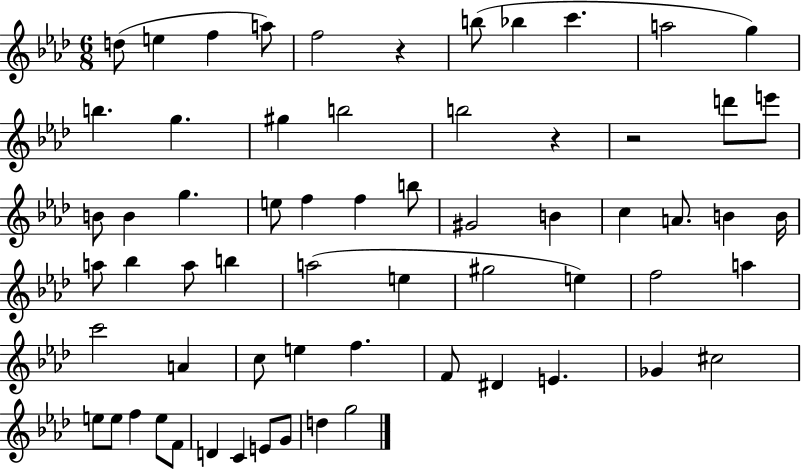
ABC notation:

X:1
T:
M:6/8
L:1/8
K:Ab
(=d =e2 f2 =a) | f4 z2 | (=b _b2 c'3 | =a4 g2) |
=b3 g3 | ^g2 =b4 | =b4 z2 | z4 =d' =e' |
=B =B2 g3 | =e f2 f2 =b | ^G4 =B2 | c2 =A3/2 =B2 =B/2 |
=a b2 =a =b2 | (=a4 =e2 | ^g4 =e2) | f4 =a2 |
c'4 =A2 | c =e2 f3 | F ^D2 =E3 | _G2 ^c4 |
=e =e f2 =e F | =D2 C2 =E G | =d2 g4 |]